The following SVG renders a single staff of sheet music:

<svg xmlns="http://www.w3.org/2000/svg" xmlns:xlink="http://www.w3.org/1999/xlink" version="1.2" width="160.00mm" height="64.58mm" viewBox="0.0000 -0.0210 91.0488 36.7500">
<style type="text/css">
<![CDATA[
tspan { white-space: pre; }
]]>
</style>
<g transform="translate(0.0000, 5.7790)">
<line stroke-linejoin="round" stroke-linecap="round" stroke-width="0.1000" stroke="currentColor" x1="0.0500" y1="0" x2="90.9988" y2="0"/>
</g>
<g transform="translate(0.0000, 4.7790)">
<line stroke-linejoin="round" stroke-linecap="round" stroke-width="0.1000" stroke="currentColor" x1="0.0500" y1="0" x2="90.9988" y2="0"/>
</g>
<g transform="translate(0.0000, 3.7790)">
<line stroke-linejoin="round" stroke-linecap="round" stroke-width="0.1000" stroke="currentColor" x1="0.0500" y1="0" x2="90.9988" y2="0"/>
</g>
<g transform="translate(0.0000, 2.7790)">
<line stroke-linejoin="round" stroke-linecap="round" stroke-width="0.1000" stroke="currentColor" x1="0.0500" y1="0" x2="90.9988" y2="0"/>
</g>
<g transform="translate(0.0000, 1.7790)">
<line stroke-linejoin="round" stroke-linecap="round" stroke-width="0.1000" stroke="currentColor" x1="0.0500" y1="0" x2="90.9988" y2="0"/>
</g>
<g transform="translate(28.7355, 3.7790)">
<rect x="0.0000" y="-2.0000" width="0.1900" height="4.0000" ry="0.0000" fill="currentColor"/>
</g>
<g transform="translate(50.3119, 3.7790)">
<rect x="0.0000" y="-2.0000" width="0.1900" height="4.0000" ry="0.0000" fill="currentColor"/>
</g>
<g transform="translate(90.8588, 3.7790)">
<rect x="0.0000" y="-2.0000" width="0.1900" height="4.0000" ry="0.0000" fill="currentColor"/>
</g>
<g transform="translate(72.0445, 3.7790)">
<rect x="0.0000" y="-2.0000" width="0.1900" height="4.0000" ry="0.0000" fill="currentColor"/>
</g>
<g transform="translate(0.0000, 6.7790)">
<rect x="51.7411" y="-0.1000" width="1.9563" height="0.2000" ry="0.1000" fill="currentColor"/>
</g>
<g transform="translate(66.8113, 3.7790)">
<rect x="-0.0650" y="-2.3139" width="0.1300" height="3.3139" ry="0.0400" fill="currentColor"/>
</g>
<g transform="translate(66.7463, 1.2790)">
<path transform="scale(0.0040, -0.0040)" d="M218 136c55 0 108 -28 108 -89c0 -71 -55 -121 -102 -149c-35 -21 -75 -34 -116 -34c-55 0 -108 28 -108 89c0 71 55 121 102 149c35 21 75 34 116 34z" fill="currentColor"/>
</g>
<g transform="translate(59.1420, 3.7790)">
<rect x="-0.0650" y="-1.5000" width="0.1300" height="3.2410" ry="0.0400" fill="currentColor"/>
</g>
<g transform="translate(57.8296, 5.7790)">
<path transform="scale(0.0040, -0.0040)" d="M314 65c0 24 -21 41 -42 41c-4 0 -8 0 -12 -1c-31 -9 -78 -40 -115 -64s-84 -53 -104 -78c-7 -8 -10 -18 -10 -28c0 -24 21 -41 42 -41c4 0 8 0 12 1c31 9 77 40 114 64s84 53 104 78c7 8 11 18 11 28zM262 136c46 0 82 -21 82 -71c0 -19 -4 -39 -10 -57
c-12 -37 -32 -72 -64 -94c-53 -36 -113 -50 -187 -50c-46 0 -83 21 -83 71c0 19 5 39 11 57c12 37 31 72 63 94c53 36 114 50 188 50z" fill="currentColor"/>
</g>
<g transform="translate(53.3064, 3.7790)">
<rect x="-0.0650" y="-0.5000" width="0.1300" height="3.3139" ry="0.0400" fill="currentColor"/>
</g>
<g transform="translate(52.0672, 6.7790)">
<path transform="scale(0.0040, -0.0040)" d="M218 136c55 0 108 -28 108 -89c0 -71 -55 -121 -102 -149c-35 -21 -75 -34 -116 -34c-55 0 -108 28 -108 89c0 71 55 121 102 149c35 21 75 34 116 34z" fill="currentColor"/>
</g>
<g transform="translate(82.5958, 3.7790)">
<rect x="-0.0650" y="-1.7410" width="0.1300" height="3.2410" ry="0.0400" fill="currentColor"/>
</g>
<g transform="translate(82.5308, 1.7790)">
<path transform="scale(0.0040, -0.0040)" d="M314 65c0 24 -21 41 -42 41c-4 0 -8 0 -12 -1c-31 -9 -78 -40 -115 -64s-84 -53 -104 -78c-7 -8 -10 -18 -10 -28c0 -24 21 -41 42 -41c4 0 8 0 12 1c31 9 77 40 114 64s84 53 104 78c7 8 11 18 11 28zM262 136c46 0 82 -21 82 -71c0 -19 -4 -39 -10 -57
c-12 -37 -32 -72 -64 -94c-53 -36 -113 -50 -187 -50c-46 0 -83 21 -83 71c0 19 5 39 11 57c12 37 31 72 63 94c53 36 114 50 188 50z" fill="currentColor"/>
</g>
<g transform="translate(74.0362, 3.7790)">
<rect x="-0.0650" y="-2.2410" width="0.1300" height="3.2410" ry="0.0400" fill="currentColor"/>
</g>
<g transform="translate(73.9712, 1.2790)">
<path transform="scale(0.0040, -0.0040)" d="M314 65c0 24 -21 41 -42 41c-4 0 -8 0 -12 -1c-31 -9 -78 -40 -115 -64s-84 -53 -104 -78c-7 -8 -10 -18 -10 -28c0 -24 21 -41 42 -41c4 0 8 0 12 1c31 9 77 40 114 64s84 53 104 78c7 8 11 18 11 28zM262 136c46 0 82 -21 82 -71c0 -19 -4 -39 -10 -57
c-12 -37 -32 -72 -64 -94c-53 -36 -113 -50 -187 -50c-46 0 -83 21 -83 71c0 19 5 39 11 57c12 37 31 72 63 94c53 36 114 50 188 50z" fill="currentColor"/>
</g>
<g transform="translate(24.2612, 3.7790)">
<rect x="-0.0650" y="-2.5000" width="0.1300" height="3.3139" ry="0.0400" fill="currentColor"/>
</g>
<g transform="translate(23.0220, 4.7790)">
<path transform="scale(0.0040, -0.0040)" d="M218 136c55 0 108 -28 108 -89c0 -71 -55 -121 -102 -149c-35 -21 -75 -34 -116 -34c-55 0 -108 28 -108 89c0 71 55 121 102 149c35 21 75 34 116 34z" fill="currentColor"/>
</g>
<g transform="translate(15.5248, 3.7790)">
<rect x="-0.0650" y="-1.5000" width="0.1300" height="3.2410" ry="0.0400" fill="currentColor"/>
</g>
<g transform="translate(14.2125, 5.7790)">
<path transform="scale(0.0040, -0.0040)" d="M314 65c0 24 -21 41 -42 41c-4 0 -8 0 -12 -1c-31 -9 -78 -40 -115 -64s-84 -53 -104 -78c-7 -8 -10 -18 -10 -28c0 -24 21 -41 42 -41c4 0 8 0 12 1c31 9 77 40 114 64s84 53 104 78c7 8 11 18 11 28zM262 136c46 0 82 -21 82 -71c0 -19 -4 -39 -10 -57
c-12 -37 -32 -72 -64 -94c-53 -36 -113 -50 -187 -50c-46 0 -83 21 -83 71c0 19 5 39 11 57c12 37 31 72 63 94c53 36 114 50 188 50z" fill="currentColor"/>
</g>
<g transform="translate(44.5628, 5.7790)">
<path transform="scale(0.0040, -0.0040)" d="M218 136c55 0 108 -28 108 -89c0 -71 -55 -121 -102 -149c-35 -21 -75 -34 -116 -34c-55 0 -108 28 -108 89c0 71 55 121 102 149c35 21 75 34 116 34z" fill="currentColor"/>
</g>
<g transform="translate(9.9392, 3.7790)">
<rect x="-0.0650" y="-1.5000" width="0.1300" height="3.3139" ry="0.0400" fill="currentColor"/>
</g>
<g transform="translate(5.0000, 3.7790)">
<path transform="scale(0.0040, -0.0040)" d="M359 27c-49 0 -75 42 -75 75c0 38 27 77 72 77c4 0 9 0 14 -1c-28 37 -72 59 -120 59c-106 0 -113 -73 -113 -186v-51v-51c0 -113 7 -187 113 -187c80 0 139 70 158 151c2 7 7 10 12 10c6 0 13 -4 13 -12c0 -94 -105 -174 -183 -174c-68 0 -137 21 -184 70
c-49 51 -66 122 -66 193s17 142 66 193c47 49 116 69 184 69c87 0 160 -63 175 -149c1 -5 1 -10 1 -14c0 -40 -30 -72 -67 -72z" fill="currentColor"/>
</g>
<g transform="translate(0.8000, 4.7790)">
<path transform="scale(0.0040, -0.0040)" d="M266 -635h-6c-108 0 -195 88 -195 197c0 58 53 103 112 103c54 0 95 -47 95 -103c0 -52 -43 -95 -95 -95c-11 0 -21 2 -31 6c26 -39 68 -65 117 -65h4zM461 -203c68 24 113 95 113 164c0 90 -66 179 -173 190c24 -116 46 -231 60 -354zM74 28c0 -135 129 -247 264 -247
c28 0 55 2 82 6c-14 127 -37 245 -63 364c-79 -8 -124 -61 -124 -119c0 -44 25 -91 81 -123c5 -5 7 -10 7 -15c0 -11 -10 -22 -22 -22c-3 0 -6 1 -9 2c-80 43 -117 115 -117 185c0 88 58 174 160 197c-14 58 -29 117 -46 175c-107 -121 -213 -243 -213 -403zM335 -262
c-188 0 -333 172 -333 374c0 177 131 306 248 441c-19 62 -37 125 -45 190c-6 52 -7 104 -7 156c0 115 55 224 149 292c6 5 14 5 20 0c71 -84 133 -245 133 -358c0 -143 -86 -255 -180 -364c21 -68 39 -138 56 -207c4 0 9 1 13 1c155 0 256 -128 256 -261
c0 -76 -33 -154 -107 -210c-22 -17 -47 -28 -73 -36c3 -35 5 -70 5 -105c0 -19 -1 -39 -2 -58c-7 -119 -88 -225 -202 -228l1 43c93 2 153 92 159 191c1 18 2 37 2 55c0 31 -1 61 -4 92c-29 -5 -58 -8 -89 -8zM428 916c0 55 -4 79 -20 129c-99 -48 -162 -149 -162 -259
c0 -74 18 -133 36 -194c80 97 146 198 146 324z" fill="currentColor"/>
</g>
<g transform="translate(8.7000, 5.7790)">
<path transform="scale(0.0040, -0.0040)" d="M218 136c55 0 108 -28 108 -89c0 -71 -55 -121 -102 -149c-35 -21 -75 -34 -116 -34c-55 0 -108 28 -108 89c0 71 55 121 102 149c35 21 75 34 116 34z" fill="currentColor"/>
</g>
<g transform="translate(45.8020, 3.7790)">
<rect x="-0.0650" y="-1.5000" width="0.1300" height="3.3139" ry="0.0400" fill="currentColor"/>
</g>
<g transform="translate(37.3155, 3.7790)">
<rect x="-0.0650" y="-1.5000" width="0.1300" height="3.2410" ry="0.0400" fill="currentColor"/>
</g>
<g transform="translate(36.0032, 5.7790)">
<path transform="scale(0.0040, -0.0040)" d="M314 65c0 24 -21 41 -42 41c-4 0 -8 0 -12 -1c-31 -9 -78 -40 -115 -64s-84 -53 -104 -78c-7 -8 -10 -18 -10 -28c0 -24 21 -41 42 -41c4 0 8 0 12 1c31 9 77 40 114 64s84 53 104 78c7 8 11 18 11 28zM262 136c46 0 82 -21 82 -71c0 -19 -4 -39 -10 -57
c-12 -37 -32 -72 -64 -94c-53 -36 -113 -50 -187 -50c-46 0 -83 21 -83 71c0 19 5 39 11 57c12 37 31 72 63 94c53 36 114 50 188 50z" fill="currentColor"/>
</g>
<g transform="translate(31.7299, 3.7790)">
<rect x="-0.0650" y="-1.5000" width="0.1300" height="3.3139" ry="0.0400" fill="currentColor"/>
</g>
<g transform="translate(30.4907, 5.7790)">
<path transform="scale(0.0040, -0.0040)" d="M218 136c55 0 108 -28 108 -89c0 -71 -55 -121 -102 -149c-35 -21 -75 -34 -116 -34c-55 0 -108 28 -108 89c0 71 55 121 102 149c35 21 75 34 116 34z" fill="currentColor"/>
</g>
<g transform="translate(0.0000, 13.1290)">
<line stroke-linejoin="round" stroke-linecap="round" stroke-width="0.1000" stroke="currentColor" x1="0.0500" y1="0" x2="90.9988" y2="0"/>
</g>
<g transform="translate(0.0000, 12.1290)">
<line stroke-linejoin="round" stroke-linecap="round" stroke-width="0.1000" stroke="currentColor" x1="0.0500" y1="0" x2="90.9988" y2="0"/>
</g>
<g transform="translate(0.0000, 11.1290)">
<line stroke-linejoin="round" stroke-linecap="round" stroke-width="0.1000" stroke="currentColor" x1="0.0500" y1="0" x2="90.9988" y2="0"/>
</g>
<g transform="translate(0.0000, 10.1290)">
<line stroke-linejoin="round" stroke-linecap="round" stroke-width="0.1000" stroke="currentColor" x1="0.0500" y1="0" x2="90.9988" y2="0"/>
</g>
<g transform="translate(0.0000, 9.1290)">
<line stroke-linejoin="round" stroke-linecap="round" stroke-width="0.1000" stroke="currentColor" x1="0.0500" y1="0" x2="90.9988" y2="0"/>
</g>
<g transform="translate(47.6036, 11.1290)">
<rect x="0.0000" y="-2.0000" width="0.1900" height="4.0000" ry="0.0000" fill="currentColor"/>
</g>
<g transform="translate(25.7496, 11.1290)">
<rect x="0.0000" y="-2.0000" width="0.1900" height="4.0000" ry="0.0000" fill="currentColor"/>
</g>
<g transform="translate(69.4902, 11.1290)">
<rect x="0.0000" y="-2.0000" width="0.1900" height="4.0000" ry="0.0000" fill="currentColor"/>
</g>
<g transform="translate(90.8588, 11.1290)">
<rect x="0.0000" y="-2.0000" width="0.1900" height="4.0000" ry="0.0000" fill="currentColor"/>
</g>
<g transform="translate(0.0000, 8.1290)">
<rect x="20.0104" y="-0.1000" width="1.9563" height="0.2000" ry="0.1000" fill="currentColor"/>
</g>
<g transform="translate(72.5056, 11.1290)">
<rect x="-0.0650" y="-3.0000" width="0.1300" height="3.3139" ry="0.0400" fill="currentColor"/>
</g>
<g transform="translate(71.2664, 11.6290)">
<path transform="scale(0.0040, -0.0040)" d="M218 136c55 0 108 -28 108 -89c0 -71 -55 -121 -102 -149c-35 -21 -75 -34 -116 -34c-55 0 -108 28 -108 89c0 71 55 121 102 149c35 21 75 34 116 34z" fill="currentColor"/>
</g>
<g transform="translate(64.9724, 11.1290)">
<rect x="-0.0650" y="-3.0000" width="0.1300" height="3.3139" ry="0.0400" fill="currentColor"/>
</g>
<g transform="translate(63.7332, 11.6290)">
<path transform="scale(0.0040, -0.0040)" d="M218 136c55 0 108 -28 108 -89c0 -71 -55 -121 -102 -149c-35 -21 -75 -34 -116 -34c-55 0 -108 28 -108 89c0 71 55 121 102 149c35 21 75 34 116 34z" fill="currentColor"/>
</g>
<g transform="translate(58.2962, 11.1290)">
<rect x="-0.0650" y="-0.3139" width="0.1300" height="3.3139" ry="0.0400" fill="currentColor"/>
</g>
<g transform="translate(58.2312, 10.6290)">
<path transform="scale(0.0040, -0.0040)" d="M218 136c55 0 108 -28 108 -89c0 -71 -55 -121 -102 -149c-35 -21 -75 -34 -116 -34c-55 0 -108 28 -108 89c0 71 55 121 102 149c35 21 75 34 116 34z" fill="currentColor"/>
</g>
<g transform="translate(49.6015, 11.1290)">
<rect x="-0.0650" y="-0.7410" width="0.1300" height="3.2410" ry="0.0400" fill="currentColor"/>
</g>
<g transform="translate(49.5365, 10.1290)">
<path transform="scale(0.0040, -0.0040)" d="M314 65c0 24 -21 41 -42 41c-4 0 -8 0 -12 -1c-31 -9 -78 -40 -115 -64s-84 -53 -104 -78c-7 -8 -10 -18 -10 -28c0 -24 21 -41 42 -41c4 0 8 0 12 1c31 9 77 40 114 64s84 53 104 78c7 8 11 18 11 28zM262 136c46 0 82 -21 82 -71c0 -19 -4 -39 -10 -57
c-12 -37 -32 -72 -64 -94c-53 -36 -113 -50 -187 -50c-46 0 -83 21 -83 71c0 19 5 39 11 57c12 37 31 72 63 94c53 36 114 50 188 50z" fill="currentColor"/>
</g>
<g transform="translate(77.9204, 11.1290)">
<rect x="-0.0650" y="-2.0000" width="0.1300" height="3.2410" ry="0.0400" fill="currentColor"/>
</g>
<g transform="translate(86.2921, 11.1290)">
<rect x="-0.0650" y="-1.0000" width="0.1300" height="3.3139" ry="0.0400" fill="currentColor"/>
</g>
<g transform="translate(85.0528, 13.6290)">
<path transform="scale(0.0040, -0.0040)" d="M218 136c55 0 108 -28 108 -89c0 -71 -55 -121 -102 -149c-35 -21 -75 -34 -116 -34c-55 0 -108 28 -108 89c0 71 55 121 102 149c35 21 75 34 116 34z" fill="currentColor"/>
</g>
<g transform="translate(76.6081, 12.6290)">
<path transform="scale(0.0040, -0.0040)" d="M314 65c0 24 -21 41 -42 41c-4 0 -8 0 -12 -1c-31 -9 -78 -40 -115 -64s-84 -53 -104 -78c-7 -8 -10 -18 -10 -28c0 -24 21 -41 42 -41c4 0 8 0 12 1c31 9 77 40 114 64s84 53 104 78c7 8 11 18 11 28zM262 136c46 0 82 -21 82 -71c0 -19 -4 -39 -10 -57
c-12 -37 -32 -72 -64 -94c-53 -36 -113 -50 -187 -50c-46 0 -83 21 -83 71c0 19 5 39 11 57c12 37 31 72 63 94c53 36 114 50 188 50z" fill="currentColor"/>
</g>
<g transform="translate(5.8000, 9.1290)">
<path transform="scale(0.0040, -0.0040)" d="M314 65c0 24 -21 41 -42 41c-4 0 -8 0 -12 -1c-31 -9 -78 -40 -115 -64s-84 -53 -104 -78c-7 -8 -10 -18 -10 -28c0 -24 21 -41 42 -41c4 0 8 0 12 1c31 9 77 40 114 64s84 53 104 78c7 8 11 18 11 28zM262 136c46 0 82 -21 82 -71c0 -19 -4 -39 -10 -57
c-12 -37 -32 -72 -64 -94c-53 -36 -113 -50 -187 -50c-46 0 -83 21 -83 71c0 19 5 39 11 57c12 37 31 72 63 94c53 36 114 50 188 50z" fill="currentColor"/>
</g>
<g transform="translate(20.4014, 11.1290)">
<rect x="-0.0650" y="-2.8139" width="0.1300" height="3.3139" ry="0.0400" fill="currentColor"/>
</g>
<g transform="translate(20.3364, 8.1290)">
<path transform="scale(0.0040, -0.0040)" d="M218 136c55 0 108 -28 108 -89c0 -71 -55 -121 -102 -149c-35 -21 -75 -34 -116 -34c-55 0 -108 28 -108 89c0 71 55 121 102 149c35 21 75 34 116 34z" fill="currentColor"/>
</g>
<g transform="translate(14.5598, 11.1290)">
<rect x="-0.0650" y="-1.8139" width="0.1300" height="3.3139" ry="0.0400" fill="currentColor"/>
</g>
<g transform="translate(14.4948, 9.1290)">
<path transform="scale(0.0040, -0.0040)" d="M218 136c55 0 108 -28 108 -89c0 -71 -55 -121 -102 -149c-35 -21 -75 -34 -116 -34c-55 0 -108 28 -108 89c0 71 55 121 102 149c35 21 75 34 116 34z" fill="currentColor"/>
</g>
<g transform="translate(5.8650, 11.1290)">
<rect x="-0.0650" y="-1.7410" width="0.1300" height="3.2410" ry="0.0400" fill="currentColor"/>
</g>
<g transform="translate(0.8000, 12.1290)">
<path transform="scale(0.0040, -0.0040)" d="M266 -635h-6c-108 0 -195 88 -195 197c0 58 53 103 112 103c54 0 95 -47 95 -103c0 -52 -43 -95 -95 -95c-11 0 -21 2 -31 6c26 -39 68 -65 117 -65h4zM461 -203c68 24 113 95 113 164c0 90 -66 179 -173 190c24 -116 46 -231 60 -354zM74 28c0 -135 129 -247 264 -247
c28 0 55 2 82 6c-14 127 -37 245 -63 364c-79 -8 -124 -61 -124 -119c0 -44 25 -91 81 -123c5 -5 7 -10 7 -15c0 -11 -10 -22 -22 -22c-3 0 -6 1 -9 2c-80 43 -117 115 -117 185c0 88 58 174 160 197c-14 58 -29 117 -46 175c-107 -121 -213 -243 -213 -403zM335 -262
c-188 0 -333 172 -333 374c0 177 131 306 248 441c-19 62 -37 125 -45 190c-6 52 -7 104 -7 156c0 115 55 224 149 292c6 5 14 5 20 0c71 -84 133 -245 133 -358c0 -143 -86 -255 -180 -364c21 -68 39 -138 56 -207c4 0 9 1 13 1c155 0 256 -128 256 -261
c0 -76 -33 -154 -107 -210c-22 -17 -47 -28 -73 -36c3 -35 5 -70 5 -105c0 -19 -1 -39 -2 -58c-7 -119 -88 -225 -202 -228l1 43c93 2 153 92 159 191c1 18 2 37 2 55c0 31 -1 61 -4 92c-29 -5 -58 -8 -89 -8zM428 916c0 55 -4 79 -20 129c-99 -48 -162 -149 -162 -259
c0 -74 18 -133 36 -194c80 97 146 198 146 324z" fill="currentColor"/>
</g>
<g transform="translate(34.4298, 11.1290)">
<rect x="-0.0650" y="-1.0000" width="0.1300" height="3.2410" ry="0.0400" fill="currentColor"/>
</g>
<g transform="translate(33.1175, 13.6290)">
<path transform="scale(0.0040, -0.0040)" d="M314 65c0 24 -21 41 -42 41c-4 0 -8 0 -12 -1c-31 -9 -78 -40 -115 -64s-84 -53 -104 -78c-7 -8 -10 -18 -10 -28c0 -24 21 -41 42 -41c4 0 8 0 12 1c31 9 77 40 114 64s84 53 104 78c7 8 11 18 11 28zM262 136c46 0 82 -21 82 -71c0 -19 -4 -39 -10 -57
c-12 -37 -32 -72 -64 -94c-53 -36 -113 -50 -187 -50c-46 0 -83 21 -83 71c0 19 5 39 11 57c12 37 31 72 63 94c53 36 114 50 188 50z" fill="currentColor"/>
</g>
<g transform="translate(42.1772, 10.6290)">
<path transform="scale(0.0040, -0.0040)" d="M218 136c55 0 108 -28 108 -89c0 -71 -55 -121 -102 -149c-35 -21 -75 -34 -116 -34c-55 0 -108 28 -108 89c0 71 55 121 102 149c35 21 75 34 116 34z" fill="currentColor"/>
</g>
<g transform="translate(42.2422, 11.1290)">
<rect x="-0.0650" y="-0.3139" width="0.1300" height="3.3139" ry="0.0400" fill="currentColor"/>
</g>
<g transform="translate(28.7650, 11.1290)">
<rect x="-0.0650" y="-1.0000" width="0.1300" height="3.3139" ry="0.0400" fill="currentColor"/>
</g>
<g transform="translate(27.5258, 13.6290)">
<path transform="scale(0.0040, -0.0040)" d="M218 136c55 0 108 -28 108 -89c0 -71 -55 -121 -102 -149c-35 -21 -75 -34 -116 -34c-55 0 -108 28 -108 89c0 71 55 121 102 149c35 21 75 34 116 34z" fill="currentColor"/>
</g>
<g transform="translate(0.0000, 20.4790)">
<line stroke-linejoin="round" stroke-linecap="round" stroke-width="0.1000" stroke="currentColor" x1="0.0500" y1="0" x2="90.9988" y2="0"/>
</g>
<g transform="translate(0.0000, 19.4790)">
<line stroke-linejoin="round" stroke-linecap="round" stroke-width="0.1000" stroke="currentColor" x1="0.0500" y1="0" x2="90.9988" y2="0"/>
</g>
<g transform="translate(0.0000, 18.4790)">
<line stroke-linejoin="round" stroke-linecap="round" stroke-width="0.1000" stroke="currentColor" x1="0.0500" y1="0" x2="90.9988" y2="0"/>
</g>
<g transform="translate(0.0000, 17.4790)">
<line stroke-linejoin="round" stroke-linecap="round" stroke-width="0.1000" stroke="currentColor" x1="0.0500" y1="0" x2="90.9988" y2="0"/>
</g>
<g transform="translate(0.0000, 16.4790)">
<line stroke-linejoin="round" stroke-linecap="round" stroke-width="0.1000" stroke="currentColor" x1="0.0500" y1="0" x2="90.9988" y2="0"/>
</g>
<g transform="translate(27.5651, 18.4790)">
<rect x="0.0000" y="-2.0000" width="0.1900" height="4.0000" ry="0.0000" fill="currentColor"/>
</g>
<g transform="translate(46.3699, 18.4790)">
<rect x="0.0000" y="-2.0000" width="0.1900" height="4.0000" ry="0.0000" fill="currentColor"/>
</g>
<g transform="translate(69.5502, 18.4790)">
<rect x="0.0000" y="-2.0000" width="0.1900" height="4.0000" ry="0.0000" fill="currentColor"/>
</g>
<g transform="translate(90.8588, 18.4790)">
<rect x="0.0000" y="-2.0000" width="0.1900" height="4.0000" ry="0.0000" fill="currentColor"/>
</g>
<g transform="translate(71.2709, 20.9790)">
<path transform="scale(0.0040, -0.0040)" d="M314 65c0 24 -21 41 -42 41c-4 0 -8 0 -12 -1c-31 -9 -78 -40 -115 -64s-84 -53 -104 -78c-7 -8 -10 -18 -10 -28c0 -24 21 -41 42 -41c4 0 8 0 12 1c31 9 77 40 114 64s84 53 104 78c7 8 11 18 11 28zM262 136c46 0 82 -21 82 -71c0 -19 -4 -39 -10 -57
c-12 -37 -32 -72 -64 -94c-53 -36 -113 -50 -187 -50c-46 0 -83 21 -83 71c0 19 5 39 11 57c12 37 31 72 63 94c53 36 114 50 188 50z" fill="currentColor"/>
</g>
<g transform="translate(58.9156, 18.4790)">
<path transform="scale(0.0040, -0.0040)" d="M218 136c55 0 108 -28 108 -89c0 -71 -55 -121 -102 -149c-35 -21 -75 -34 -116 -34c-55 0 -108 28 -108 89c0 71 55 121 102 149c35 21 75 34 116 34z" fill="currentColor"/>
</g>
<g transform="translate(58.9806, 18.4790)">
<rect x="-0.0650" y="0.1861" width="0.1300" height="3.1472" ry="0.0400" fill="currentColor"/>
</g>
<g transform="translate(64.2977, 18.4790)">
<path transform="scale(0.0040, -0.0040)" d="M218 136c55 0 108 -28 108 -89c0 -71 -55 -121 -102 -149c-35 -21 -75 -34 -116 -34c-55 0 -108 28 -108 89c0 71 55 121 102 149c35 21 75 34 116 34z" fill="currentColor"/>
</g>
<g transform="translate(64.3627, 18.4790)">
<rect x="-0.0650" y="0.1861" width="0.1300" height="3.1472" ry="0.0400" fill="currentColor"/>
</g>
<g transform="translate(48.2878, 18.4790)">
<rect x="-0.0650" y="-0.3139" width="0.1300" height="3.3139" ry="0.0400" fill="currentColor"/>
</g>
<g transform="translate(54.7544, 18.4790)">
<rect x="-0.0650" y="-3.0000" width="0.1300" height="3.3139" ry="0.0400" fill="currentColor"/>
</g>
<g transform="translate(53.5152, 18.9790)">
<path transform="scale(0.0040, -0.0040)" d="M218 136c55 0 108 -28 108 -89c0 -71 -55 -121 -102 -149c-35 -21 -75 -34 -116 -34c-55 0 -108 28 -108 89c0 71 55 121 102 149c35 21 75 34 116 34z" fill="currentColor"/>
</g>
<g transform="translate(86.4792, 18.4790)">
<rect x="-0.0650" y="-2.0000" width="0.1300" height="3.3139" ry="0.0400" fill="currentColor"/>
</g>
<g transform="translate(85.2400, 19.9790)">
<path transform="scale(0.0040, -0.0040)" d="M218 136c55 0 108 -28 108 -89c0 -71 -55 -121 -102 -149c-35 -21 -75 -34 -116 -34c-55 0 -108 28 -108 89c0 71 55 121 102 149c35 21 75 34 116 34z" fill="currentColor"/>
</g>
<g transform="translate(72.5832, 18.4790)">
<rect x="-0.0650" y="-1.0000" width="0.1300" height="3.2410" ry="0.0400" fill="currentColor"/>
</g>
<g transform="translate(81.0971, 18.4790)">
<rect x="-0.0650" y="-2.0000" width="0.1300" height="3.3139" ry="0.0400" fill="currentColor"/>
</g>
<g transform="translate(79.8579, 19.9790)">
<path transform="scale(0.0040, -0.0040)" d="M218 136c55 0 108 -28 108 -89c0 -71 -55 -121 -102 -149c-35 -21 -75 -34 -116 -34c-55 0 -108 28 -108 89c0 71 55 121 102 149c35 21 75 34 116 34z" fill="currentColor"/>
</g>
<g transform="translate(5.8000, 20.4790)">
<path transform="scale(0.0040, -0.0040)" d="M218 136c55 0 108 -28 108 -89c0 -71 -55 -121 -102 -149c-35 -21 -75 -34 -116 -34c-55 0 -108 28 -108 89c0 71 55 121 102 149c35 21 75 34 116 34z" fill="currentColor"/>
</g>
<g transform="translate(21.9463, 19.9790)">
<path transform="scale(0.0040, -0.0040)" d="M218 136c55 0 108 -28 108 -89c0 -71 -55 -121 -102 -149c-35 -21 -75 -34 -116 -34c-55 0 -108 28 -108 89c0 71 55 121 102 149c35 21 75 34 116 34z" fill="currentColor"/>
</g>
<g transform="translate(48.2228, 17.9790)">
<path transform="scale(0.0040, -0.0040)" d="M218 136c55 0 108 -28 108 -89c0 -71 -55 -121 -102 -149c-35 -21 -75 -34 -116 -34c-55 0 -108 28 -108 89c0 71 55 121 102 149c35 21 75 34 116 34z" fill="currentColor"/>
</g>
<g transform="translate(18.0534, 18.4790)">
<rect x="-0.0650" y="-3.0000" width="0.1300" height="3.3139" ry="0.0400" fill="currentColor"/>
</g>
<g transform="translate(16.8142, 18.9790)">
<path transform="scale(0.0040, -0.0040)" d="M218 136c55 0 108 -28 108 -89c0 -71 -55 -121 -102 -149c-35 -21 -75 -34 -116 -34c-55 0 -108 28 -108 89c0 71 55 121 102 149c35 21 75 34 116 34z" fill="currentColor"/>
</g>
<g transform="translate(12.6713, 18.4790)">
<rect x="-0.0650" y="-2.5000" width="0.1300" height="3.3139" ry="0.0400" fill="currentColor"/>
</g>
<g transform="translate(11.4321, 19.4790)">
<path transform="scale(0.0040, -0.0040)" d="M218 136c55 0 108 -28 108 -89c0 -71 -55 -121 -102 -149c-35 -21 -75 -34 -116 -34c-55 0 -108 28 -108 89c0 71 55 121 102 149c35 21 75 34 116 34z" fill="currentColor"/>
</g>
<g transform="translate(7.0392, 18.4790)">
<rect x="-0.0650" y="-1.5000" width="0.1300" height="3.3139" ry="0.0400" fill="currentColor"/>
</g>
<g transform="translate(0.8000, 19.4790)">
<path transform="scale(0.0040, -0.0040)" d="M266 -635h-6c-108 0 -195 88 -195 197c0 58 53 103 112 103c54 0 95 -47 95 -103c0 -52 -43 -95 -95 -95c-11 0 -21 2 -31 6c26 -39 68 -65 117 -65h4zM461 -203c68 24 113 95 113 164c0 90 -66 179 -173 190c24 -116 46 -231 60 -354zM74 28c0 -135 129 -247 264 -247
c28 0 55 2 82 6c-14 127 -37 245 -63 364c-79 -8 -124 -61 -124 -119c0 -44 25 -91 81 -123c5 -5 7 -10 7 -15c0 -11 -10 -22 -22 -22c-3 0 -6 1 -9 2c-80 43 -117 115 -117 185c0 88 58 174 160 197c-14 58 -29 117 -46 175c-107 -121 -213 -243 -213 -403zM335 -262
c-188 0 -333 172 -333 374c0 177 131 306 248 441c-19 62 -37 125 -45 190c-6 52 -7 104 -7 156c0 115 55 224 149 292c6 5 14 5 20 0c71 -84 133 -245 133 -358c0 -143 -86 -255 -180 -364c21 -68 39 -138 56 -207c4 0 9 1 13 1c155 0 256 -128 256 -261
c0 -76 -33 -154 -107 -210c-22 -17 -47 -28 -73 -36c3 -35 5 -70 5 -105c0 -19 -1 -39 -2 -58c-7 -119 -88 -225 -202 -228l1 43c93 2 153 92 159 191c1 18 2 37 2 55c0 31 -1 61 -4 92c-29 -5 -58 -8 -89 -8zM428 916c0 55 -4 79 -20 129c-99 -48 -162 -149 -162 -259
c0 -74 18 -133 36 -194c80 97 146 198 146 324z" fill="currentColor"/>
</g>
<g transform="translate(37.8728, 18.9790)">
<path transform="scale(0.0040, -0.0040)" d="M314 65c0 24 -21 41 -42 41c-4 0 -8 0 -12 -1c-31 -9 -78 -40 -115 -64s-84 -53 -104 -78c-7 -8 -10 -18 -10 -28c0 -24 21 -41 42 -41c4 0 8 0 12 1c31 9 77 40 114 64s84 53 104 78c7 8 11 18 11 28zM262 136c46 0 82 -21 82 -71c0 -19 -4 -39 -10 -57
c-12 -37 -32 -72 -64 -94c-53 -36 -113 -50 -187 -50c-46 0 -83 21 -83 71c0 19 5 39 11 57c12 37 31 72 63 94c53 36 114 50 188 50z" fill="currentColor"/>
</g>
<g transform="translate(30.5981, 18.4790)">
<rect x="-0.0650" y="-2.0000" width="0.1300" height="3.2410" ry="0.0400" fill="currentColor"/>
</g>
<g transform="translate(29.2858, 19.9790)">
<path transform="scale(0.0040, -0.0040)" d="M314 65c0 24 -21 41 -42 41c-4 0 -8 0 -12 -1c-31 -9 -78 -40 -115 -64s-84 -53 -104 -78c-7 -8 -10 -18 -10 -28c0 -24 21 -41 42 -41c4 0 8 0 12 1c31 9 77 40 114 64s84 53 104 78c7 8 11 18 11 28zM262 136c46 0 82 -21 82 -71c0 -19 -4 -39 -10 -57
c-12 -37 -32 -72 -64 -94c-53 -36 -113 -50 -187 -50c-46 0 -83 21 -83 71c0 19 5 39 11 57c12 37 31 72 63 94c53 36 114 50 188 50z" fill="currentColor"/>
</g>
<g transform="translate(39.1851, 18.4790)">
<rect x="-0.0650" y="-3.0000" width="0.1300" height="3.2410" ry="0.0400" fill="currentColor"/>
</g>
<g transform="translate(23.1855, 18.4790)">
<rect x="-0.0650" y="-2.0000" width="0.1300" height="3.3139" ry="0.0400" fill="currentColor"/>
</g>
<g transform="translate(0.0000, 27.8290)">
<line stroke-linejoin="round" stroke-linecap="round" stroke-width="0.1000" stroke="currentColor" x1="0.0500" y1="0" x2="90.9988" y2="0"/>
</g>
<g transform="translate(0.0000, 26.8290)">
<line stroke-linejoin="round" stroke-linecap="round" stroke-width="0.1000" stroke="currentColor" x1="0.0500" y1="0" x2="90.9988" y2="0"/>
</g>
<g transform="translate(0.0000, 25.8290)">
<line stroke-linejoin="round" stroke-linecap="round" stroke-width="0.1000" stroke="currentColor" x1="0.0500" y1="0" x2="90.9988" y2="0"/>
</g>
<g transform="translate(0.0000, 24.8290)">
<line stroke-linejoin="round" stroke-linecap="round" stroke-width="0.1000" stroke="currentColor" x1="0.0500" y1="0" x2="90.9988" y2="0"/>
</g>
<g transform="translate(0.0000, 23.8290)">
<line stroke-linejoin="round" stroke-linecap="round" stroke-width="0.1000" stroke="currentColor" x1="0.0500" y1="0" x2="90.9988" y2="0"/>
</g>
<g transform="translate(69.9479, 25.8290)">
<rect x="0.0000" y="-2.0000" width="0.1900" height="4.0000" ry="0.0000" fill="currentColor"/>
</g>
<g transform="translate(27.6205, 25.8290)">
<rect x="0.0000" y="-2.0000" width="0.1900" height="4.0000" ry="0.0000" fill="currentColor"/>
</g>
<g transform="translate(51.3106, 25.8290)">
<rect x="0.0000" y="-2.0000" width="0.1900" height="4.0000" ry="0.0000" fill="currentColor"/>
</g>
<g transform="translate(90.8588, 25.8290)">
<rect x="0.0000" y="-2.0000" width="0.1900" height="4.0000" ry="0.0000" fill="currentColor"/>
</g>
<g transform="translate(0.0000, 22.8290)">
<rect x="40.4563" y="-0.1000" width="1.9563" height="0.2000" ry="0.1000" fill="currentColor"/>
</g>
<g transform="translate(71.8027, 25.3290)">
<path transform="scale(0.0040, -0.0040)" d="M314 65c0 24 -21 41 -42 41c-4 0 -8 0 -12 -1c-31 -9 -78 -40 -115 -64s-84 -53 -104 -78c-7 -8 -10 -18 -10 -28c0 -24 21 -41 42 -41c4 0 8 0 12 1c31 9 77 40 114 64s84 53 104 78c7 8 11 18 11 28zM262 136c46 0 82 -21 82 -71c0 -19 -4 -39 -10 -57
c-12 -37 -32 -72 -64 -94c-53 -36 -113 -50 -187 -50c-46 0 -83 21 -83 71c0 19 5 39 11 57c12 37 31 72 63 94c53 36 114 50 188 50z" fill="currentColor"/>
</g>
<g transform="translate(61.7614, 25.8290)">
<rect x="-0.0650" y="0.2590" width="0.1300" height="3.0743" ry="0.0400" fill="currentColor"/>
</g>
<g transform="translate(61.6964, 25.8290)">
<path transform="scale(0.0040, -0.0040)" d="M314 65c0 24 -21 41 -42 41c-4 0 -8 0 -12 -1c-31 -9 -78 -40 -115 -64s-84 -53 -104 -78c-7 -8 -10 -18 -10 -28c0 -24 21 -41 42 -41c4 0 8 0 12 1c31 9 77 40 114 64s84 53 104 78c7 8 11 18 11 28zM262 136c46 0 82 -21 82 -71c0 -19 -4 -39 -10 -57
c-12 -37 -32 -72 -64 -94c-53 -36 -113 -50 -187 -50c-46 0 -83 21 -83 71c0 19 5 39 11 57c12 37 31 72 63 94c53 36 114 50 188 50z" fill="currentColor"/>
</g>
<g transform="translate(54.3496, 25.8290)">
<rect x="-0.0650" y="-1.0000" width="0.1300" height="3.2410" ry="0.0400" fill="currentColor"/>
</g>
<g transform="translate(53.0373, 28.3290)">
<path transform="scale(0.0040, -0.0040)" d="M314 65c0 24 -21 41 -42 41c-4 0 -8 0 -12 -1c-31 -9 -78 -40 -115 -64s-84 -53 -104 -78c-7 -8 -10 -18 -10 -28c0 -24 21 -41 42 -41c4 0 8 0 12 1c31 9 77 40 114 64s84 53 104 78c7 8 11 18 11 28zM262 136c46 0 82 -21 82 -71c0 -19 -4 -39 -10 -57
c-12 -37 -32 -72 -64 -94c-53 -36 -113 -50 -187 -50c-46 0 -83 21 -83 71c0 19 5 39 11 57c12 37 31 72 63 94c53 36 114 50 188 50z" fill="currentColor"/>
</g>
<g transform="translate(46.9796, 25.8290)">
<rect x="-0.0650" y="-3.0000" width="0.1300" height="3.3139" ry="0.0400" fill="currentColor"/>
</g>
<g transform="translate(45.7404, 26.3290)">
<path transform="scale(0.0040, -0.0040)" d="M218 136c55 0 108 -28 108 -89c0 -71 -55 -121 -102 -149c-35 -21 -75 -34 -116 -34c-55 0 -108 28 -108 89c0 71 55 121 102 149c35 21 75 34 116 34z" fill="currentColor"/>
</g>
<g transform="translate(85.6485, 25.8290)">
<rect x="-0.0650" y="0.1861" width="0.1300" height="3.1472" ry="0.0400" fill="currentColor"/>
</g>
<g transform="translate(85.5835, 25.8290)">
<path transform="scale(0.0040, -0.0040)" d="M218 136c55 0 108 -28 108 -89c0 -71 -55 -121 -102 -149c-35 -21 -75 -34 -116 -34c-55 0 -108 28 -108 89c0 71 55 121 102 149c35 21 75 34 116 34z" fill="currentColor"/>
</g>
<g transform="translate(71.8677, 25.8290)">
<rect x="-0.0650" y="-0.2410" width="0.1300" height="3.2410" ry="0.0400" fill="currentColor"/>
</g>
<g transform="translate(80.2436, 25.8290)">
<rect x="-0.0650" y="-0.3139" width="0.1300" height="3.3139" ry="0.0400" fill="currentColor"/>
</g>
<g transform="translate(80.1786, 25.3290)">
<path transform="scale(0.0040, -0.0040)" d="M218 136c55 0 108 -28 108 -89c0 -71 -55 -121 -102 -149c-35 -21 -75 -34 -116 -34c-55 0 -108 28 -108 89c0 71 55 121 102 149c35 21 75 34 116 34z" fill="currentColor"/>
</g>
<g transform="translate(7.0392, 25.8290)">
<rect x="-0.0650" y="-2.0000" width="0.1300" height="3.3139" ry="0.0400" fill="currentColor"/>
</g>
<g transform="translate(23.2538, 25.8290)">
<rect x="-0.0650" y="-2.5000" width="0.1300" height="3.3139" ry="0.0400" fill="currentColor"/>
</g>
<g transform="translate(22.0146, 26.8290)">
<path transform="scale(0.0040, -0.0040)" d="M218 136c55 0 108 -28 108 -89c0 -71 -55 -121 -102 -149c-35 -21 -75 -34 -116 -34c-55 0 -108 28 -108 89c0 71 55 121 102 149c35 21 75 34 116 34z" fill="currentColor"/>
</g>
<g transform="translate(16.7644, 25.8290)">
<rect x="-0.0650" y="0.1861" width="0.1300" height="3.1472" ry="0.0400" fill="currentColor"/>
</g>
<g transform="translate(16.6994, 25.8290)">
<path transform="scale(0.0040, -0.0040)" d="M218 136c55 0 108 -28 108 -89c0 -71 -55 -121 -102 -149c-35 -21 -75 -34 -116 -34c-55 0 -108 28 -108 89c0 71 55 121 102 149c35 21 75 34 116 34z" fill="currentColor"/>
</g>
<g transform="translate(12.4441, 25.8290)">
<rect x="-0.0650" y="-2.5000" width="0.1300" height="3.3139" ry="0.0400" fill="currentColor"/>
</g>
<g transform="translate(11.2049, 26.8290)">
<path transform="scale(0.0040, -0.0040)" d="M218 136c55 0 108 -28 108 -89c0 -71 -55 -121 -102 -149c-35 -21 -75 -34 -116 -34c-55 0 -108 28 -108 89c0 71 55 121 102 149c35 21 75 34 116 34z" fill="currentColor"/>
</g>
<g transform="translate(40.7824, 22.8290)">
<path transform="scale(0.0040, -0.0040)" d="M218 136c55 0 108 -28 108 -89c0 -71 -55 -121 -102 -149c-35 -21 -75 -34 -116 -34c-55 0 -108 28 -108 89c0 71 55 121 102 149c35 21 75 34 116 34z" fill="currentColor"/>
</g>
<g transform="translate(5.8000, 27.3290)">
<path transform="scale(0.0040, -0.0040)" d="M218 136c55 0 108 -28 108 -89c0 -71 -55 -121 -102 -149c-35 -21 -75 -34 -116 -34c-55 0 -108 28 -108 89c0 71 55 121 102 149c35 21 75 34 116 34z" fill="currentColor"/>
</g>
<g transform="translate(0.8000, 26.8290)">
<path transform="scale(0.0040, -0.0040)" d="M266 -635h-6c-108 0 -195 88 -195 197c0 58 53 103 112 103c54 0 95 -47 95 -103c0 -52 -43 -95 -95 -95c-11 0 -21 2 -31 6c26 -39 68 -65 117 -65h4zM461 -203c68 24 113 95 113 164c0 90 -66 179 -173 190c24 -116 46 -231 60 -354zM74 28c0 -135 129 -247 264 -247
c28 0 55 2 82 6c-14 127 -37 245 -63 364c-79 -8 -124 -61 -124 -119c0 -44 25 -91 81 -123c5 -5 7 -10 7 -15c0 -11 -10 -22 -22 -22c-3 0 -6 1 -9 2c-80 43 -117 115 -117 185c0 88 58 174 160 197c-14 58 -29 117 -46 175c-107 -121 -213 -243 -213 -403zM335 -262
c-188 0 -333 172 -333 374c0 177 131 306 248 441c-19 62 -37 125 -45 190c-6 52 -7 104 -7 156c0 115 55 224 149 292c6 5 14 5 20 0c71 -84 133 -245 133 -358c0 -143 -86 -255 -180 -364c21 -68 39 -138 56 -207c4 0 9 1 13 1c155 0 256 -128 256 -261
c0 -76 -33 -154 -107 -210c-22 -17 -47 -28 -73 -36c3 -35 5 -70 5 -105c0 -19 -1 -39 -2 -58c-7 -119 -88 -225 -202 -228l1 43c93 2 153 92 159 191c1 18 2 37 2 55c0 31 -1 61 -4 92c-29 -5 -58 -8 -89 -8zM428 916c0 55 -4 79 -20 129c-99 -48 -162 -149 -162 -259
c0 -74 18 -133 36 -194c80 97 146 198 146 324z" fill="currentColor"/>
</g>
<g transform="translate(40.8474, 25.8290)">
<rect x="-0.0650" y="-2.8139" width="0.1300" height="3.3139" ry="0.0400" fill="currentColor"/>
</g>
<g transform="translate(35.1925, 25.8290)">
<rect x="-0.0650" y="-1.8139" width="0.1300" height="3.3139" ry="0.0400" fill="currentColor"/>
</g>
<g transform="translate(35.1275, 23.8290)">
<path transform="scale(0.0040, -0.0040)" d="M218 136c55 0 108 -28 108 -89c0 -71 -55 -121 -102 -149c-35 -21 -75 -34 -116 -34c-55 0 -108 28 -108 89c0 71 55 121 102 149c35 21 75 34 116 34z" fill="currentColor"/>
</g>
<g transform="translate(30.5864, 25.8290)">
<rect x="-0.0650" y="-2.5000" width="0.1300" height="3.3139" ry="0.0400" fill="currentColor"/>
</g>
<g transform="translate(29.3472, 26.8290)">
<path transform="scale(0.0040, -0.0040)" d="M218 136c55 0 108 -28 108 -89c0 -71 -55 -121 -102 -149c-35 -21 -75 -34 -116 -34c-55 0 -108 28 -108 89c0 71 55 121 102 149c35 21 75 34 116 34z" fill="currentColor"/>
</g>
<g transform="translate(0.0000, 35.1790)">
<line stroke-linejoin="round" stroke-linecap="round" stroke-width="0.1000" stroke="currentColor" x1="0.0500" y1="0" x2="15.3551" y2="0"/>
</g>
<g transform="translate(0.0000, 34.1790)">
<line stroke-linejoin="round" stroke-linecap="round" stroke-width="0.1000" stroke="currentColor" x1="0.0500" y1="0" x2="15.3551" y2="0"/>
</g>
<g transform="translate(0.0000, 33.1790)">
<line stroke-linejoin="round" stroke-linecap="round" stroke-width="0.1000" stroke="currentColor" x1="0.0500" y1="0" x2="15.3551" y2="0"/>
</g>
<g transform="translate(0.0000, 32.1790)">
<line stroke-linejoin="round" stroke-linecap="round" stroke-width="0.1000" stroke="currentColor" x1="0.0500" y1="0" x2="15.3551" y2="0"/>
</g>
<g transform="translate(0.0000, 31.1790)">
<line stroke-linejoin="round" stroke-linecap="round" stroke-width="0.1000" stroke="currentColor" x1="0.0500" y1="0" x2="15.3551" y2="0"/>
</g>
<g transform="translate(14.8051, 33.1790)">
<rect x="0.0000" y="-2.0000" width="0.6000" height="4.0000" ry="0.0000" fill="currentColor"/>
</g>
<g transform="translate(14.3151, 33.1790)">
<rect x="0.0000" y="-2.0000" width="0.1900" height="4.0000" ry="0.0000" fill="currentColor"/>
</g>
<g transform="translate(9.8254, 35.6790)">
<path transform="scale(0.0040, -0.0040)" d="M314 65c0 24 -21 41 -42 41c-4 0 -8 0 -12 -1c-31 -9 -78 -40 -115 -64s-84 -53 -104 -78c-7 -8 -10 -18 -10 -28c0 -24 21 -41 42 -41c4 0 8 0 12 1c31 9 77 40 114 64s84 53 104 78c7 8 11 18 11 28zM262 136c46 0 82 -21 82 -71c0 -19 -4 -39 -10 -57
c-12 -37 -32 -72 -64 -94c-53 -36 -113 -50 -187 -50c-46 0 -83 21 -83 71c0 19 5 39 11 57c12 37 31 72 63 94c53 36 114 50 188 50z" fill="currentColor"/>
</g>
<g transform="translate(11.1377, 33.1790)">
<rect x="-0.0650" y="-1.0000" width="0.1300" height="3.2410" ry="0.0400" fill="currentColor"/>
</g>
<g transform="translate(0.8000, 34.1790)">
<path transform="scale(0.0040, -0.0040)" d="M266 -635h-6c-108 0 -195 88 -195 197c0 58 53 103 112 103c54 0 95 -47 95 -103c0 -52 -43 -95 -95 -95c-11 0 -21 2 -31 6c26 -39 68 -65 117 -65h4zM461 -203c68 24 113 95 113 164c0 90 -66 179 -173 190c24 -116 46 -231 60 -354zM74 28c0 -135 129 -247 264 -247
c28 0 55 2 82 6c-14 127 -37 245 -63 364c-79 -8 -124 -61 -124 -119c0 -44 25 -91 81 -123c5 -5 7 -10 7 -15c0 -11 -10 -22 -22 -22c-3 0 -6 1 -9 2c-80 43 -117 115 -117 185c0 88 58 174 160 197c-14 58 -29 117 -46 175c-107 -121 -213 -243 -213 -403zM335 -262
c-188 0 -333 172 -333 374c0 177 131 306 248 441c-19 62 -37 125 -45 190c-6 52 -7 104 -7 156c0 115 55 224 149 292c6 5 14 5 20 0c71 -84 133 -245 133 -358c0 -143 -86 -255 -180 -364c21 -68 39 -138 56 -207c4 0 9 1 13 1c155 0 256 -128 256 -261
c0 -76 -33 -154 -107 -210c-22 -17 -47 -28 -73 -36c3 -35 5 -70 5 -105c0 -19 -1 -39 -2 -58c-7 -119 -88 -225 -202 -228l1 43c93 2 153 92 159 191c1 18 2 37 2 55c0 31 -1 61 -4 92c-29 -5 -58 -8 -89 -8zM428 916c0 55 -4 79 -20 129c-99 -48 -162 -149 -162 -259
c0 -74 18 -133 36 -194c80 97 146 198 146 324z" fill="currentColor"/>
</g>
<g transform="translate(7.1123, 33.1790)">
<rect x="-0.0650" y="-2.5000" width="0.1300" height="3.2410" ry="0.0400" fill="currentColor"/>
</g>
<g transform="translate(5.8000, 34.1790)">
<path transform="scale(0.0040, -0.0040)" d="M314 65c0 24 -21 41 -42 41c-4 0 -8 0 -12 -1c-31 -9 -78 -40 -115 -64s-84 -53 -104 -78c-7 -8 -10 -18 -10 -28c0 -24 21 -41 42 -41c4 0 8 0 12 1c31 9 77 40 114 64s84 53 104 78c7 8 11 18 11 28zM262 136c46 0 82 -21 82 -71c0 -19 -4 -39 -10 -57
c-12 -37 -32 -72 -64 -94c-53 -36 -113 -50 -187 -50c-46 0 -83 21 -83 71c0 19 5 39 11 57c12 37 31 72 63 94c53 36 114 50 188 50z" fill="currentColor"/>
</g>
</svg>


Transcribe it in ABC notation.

X:1
T:
M:C
L:1/8
K:C
E2 E4 G2 | E2 E4 E2 | C2 E4 g2 | g4 f4 |
f4 f2 a2 | D2 D4 c2 | d4 c2 A2 | A2 F4 D2 |
E2 G2 A2 F2 | F4 A4 | c2 A2 B2 B2 | D4 F2 F2 |
F2 G2 B2 G2 | G2 f2 a2 A2 | D4 B4 | c4 c2 B2 |
G4 D4 |]